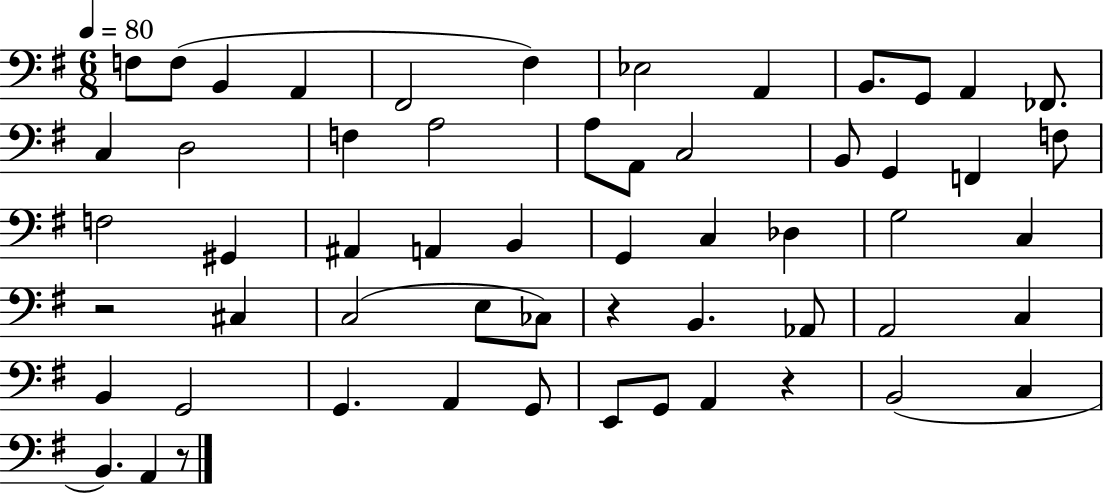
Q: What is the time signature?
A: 6/8